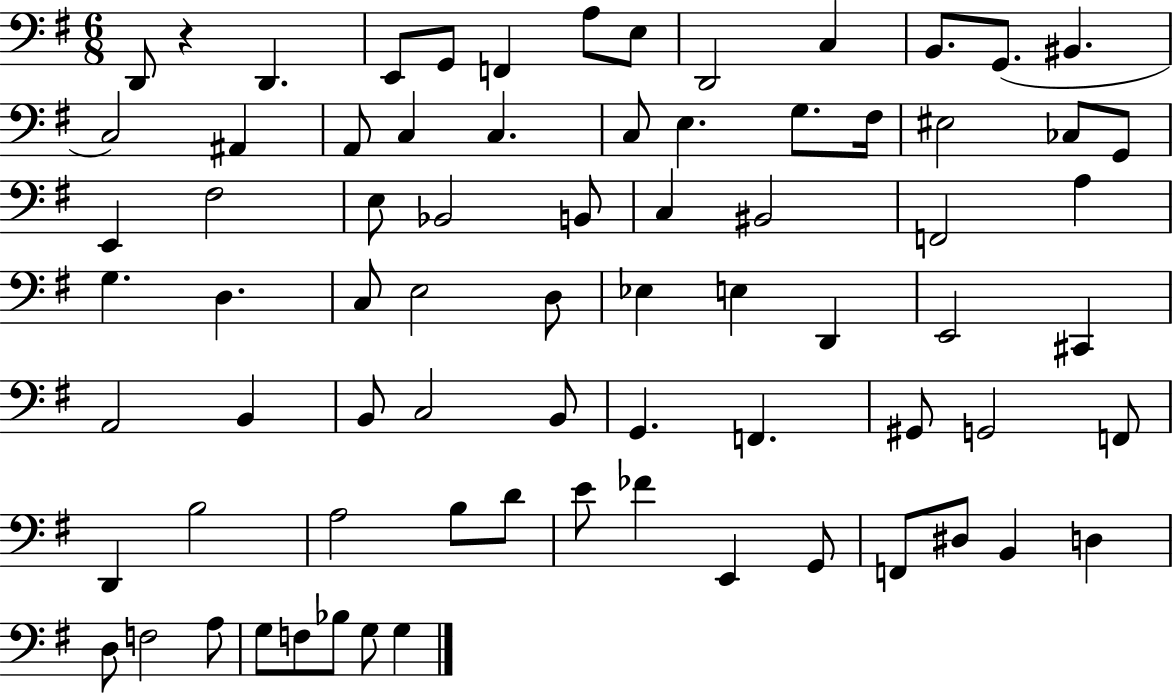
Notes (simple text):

D2/e R/q D2/q. E2/e G2/e F2/q A3/e E3/e D2/h C3/q B2/e. G2/e. B#2/q. C3/h A#2/q A2/e C3/q C3/q. C3/e E3/q. G3/e. F#3/s E#3/h Cb3/e G2/e E2/q F#3/h E3/e Bb2/h B2/e C3/q B#2/h F2/h A3/q G3/q. D3/q. C3/e E3/h D3/e Eb3/q E3/q D2/q E2/h C#2/q A2/h B2/q B2/e C3/h B2/e G2/q. F2/q. G#2/e G2/h F2/e D2/q B3/h A3/h B3/e D4/e E4/e Fb4/q E2/q G2/e F2/e D#3/e B2/q D3/q D3/e F3/h A3/e G3/e F3/e Bb3/e G3/e G3/q